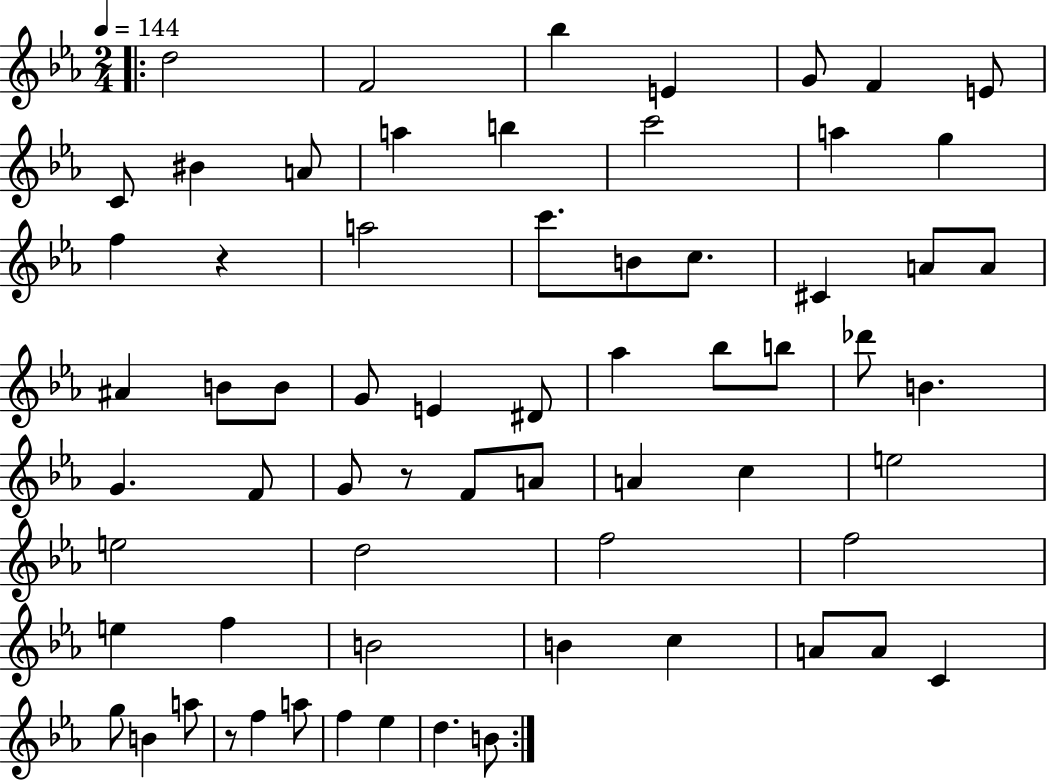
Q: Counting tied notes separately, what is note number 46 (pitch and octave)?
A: F5